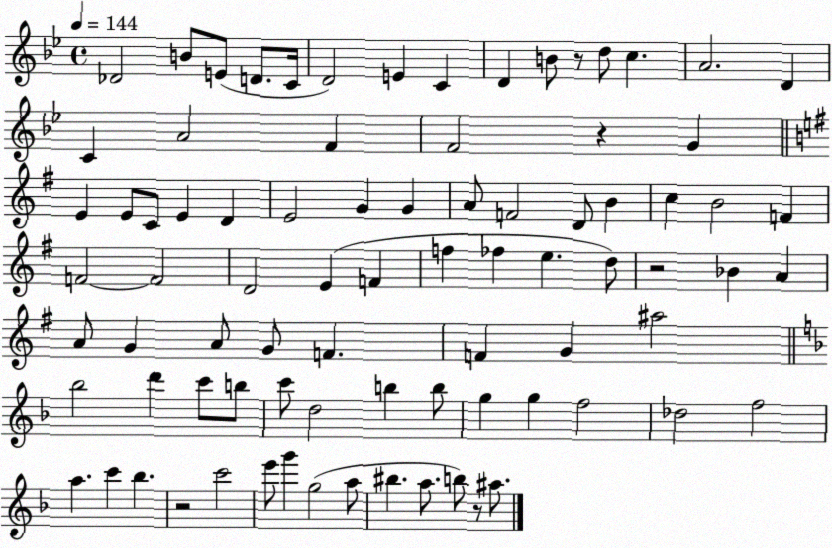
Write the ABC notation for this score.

X:1
T:
M:C
L:1/8
Q:1/4=144
K:Bb
_D4 =B (=E =D3/2 C/2 | D4) =E2 C2 | D2 =B z d c3 | A6 D2 |
C2 A4 F2 | F4 z2 G2 ||
K:G
E2 E C E2 D2 | E4 G2 G2 | A =F4 D B2 | c2 B4 =F2 |
=F4- =F4 | D4 (E2 =F2 | =f2 _f2 e3 d) | z4 _B2 A2 |
A G2 A G =F3 | =F2 G2 ^a4 ||
K:Dm
b4 d'2 c' =b | c' d4 =b2 =b | g2 g2 f4 | _d4 f4 |
a3 c'2 b3 | z4 c'4 | e' g'2 (g4 a | ^b3 a3/2 =b) z ^a3/2 |]